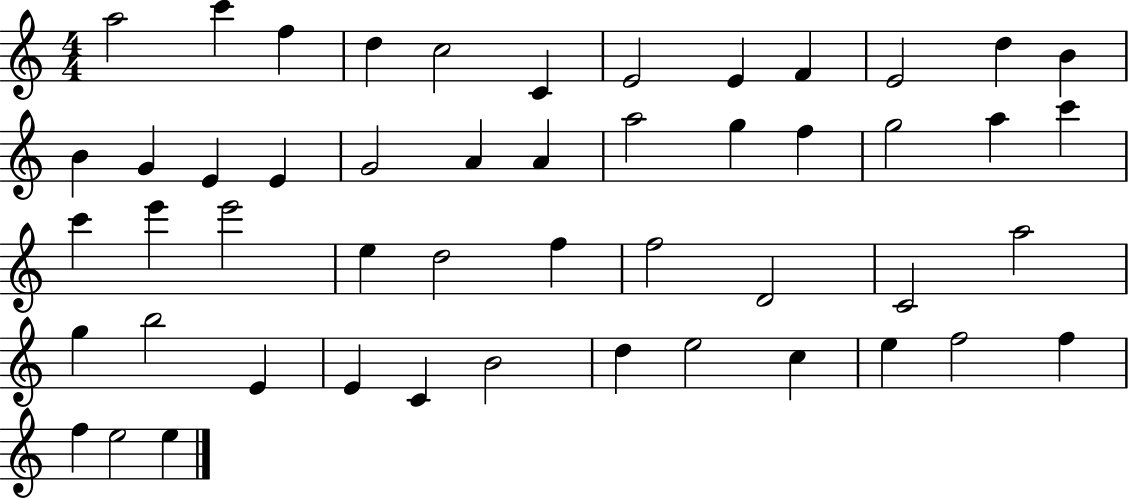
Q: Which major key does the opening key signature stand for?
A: C major